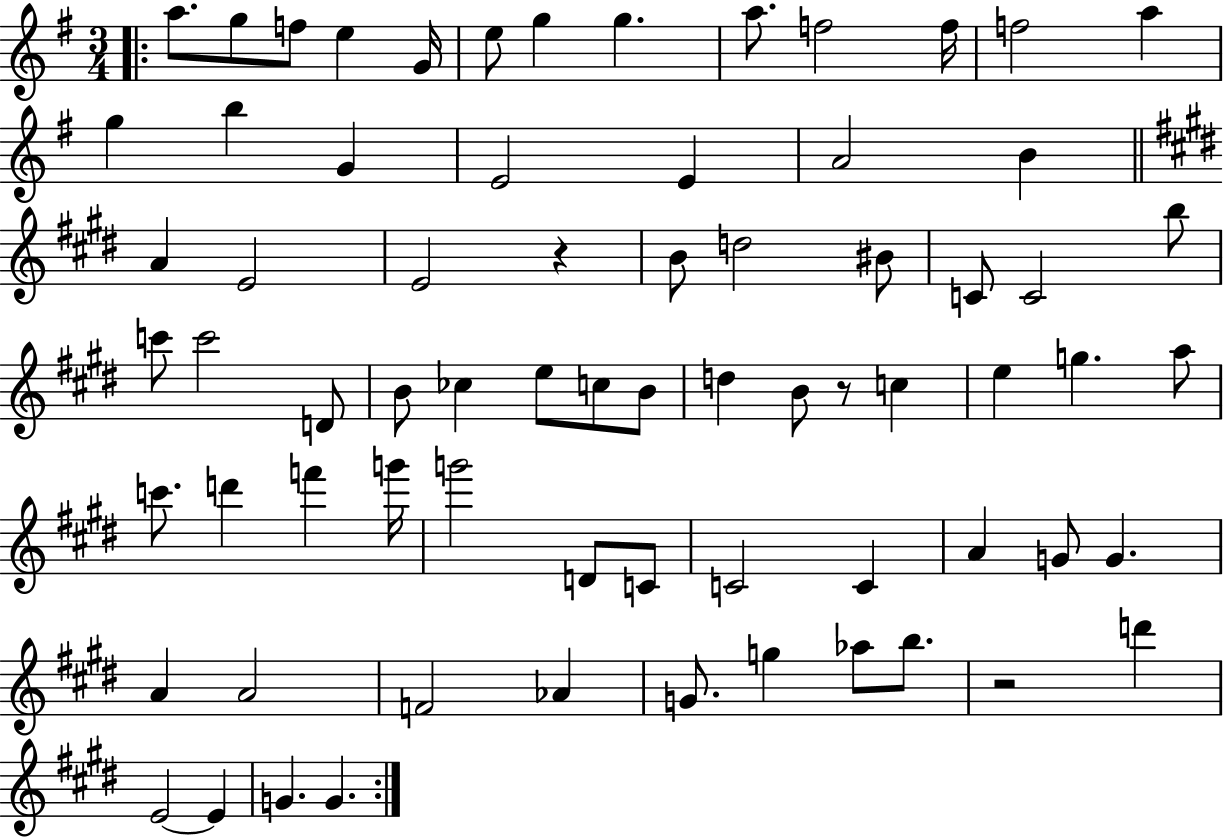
X:1
T:
M:3/4
L:1/8
K:G
|: a3/2 g =f e2 G/2 | e g2 g3 | a3/2 =f4 =f/2 | =f4 a2 |
g2 b2 G2 | E4 E2 | A4 B2 ||
K:E
A2 E4 | E4 z2 | B =d4 ^B | =C =C4 b |
=c' =c'4 =D | B _c2 e =c B | =d2 B z =c2 | e2 =g3 a |
=c'3/2 =d'2 =f'2 =g'/2 | =g'4 =D =C | =C4 =C2 | A2 =G =G3 |
A2 A4 | =F4 _A2 | =G3/2 =g2 _a b3/2 | z4 =d'2 |
E4- E2 | =G3 =G3 :|